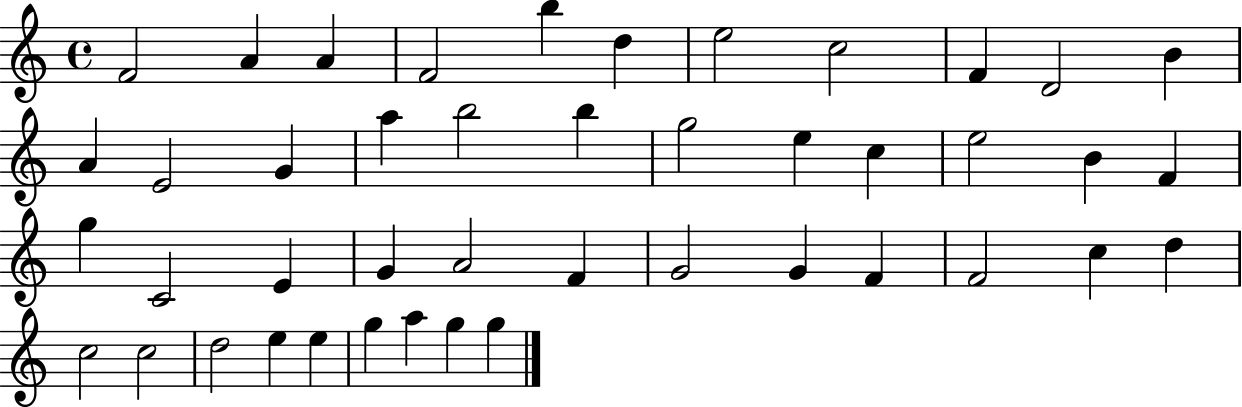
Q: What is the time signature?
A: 4/4